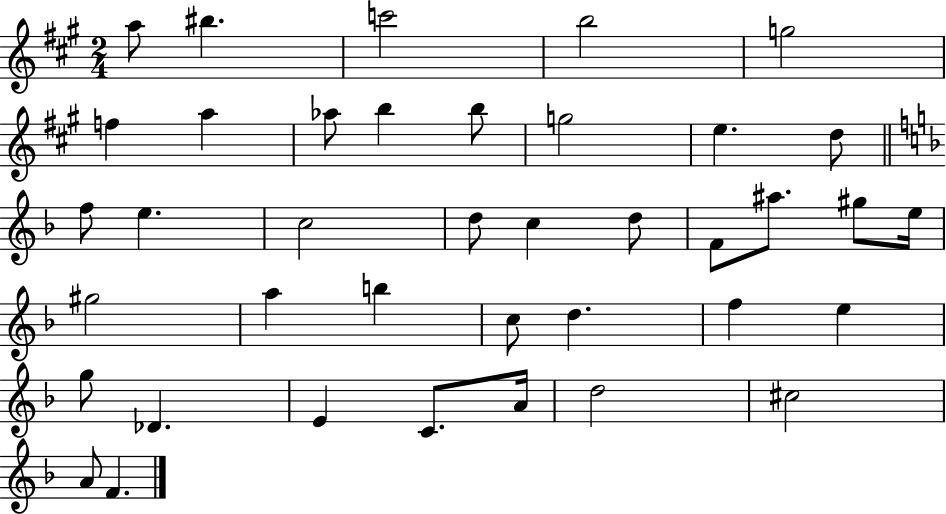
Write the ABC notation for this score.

X:1
T:
M:2/4
L:1/8
K:A
a ^b3 | =c'4 | b4 | =g4 |
=f2 a2 | _a b2 b | =g4 | e3 d ||
K:F
f e3 | c4 | d c2 d | F ^a3/2 ^g e/2 |
^g4 | a2 =b2 | c d3 | f2 e2 |
g _D3 | E2 C3/2 A/2 | d4 | ^c4 |
A F3 |]